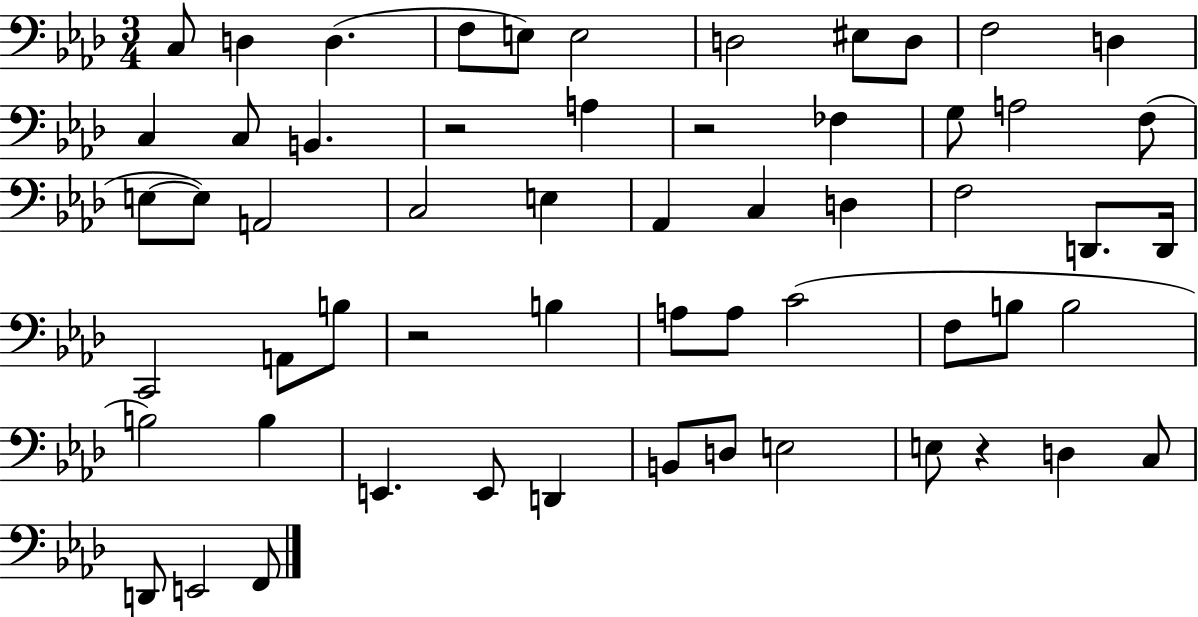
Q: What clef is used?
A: bass